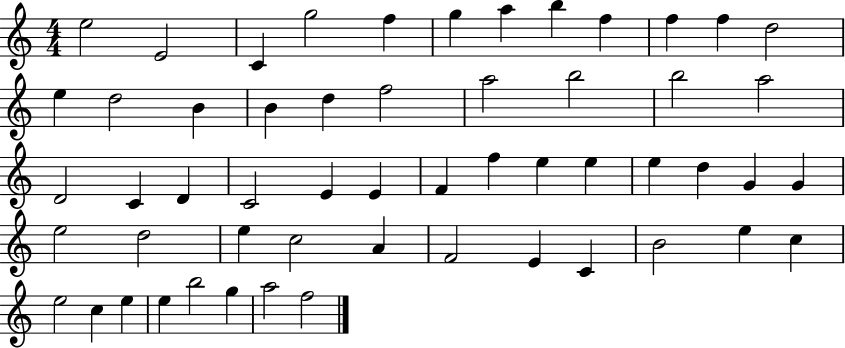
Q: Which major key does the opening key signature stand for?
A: C major